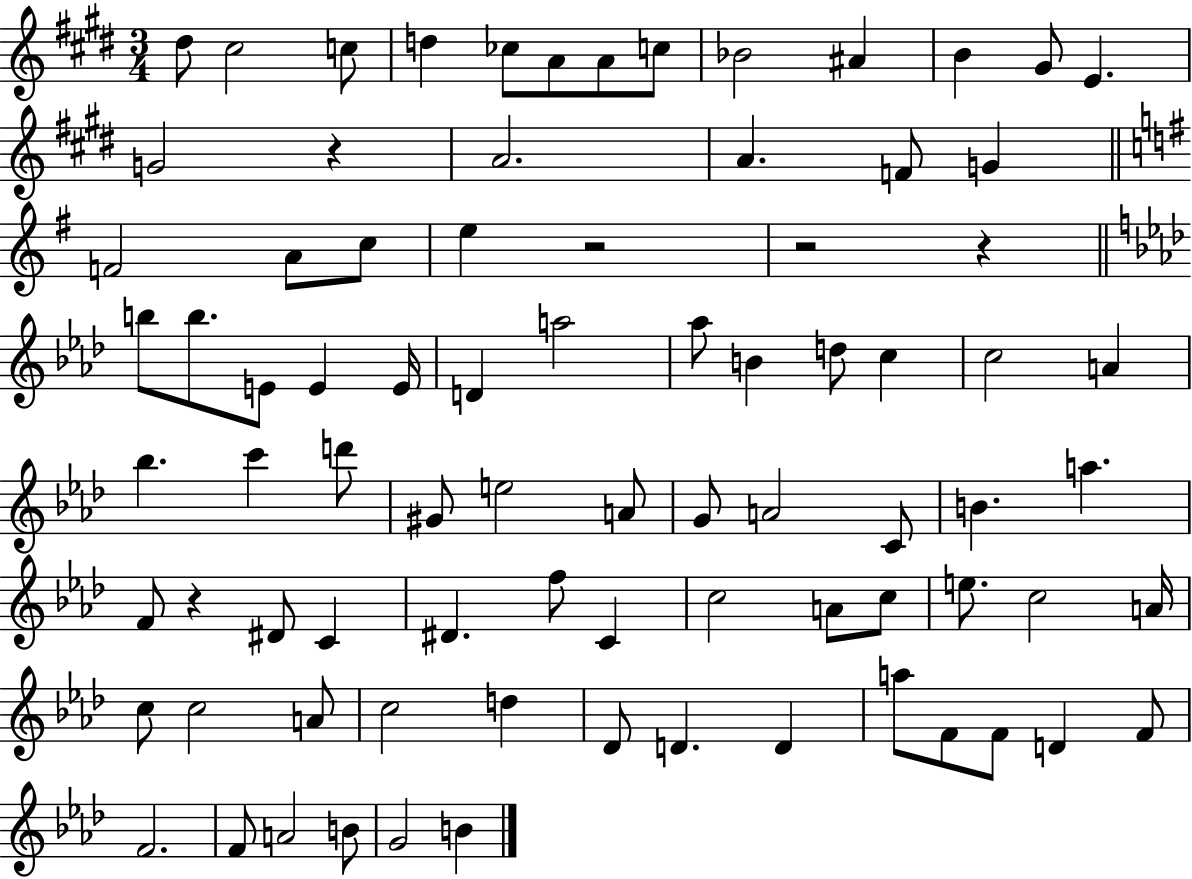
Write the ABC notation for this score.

X:1
T:
M:3/4
L:1/8
K:E
d c4 =c | =d2 _c A A =c | _B4 ^A2 | B2 G E3 |
=G4 z2 | A6 | A3 =F =G2 ||
K:G
=F4 A c | e2 z4 | z4 z2 ||
K:Ab
=b =b3/2 =E =E2 =E/2 | =D2 =a4 | a =B2 =d c2 | c4 =A2 |
b3 c'2 =d' | ^G =e4 =A | G =A4 C | =B3 =a3 |
F z2 ^D C2 | ^D3 f C2 | c4 =A c | =e3/2 c4 =A/2 |
c c4 =A | c4 =d2 | D =D3 =D2 | =a F F =D2 F |
F6 | F =A4 =B | G4 =B2 |]